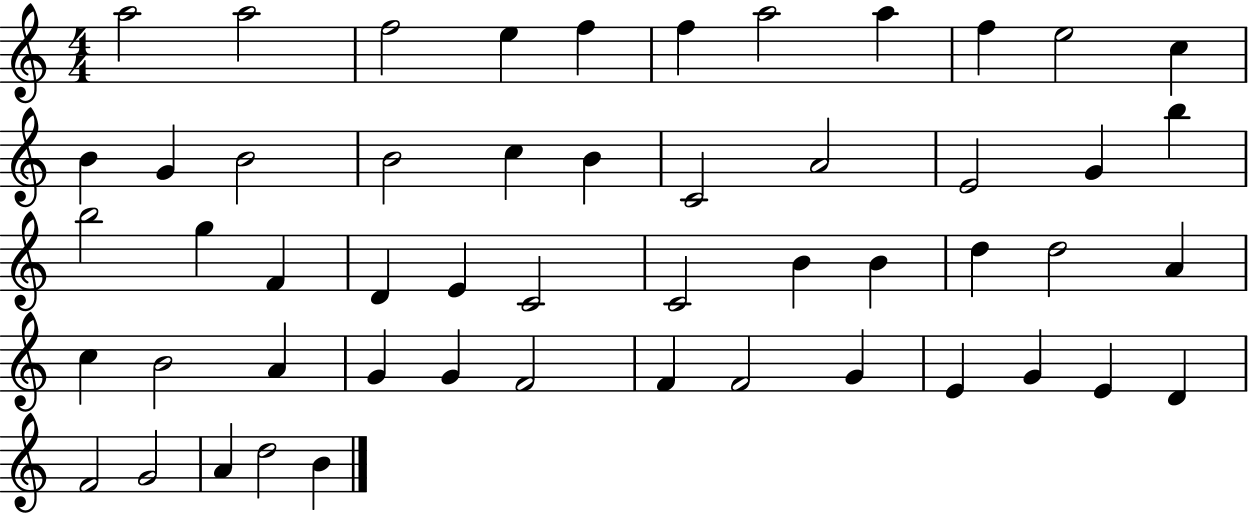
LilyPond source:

{
  \clef treble
  \numericTimeSignature
  \time 4/4
  \key c \major
  a''2 a''2 | f''2 e''4 f''4 | f''4 a''2 a''4 | f''4 e''2 c''4 | \break b'4 g'4 b'2 | b'2 c''4 b'4 | c'2 a'2 | e'2 g'4 b''4 | \break b''2 g''4 f'4 | d'4 e'4 c'2 | c'2 b'4 b'4 | d''4 d''2 a'4 | \break c''4 b'2 a'4 | g'4 g'4 f'2 | f'4 f'2 g'4 | e'4 g'4 e'4 d'4 | \break f'2 g'2 | a'4 d''2 b'4 | \bar "|."
}